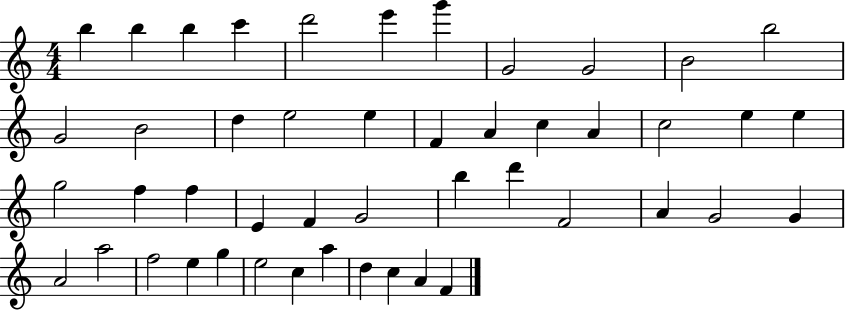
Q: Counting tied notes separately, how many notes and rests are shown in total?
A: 47